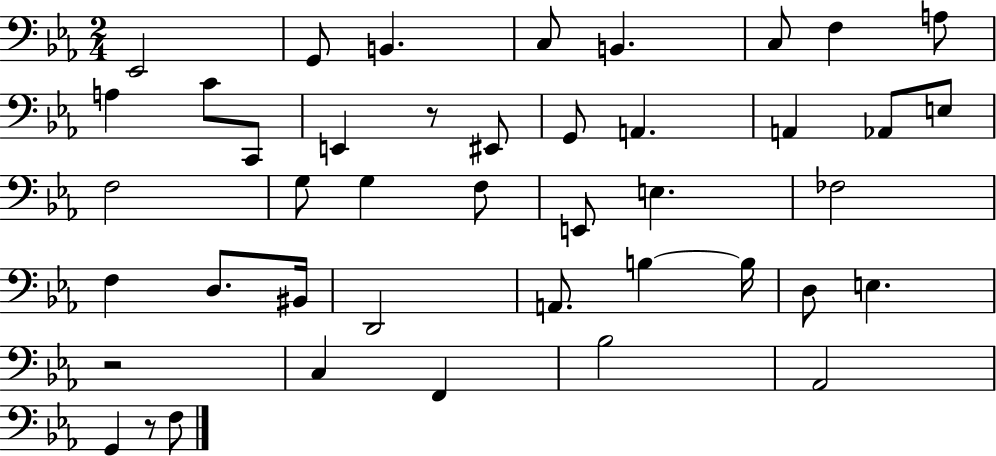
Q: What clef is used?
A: bass